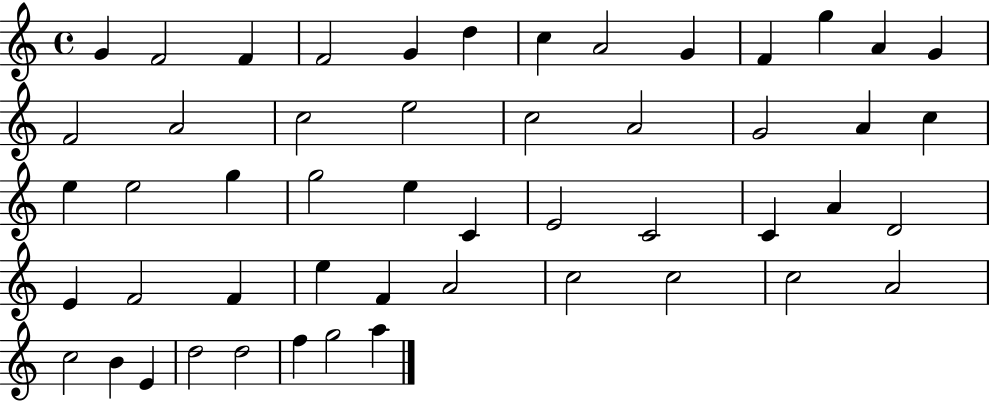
X:1
T:
M:C
L:1/8
K:C
G2 F4 F2 | F4 G2 d2 | c2 A4 G2 | F2 g2 A2 G2 |
F4 A4 | c4 e4 | c4 A4 | G4 A2 c2 |
e2 e4 g2 | g4 e2 C2 | E4 C4 | C2 A2 D4 |
E2 F4 F2 | e2 F2 A4 | c4 c4 | c4 A4 |
c4 B2 E2 | d4 d4 | f2 g4 a2 |]